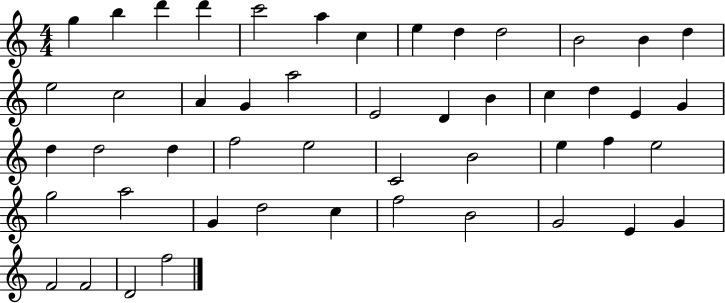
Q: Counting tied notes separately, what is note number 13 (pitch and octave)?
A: D5